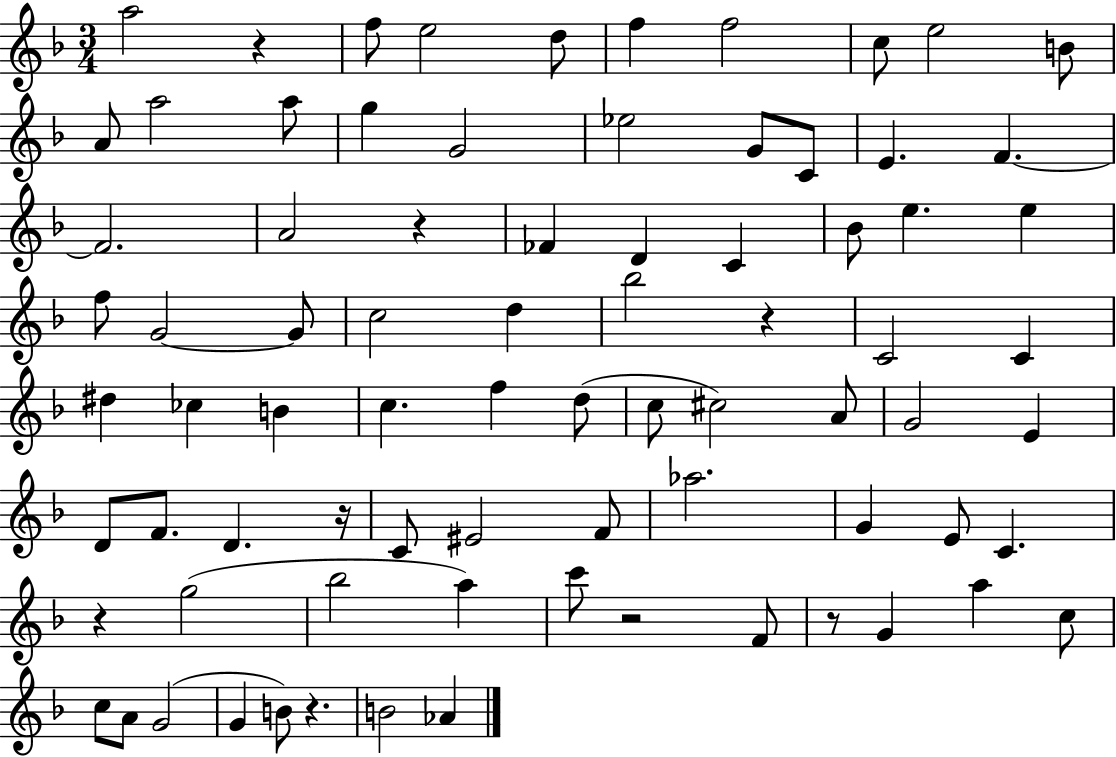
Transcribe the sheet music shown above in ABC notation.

X:1
T:
M:3/4
L:1/8
K:F
a4 z2 | f e4 d | f2 f4 | c e4 =B |
A a4 a | g2 G4 | _e4 G C | E3 F3- |
F6 | A4 z2 | _F2 D2 C2 | B e3 e2 |
f G4- G | c4 d2 | b4 z2 | C4 C2 |
^d2 _c2 =B2 | c3 f2 (d | c ^c4) A | G4 E2 |
D F3/2 D3 z/2 | C ^E4 F | _a6 | G2 E C3 |
z2 (g4 | b4 a2) | c' z4 F | z G2 a2 c |
c A (G4 | G2 =B) z3 | =B4 _A2 |]